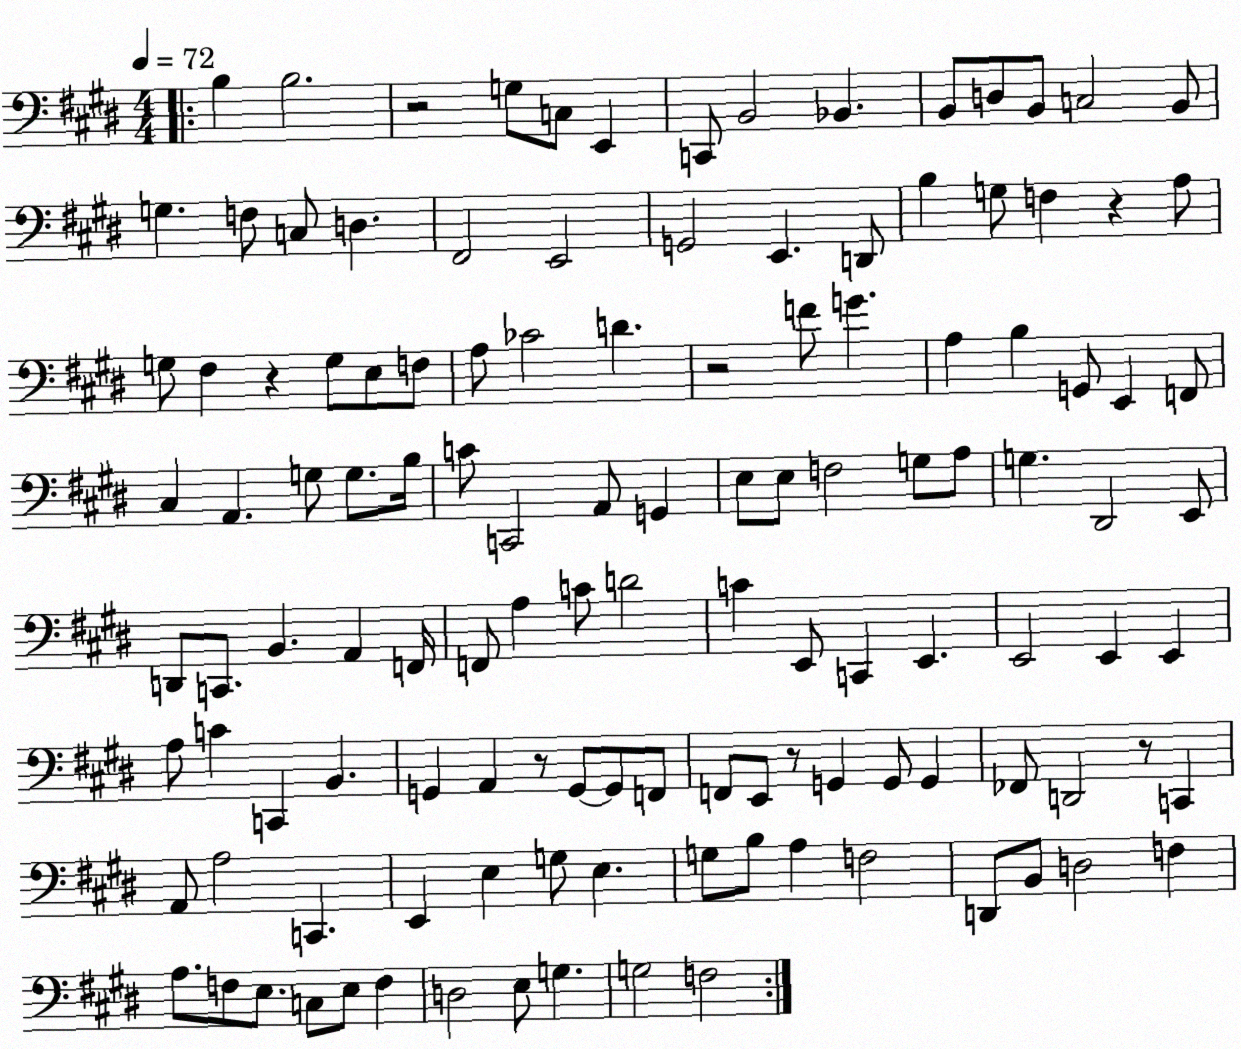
X:1
T:
M:4/4
L:1/8
Q:1/4=72
K:E clef=bass
|: B,2 B,6 | z4 =G, =C, E,,2 | =C,, B,,4 _B,,3 | B,, =D, B,, =C,4 B,, |
=G,3 =F, =C, =D,3 | F,,4 E,,4 | =G,,4 E,,3 =D,, | B,2 =G, =F,2 z2 A, |
=G, F,2 z2 =G, E, =F, | A, _C4 =D3 | z4 =F =G3 | A,2 B,2 =G,, E,,2 =F,, |
C,2 A,,3 =G, =G,3/2 B,/2 | =C =C,,4 A,, =G,,2 | E, E, =F,4 =G, A, | =G,3 D,,4 E,, |
=D,, =C,,3/2 B,,3 A,,2 =F,,/2 | =F,, A,2 =C =D4 | =C2 E,, =C,,2 E,,3 | E,,4 E,,2 E,,2 |
A, =C2 =C,,2 B,,3 | =G,,2 A,,2 z =G,,- =G,, =F,, | =F,, E,, z =G,,2 =G,, =G,,2 | _F,, =D,,4 z =C,,2 |
A,, A,4 =C,,3 | E,,2 E,2 =G, E,3 | =G, B, A,2 =F,4 | =D,, B,, =D,4 =F,2 |
A,3/2 =F, E,3/2 =C, E, =F,2 | =D,4 E, =G,3 | =G,4 =F,4 :|